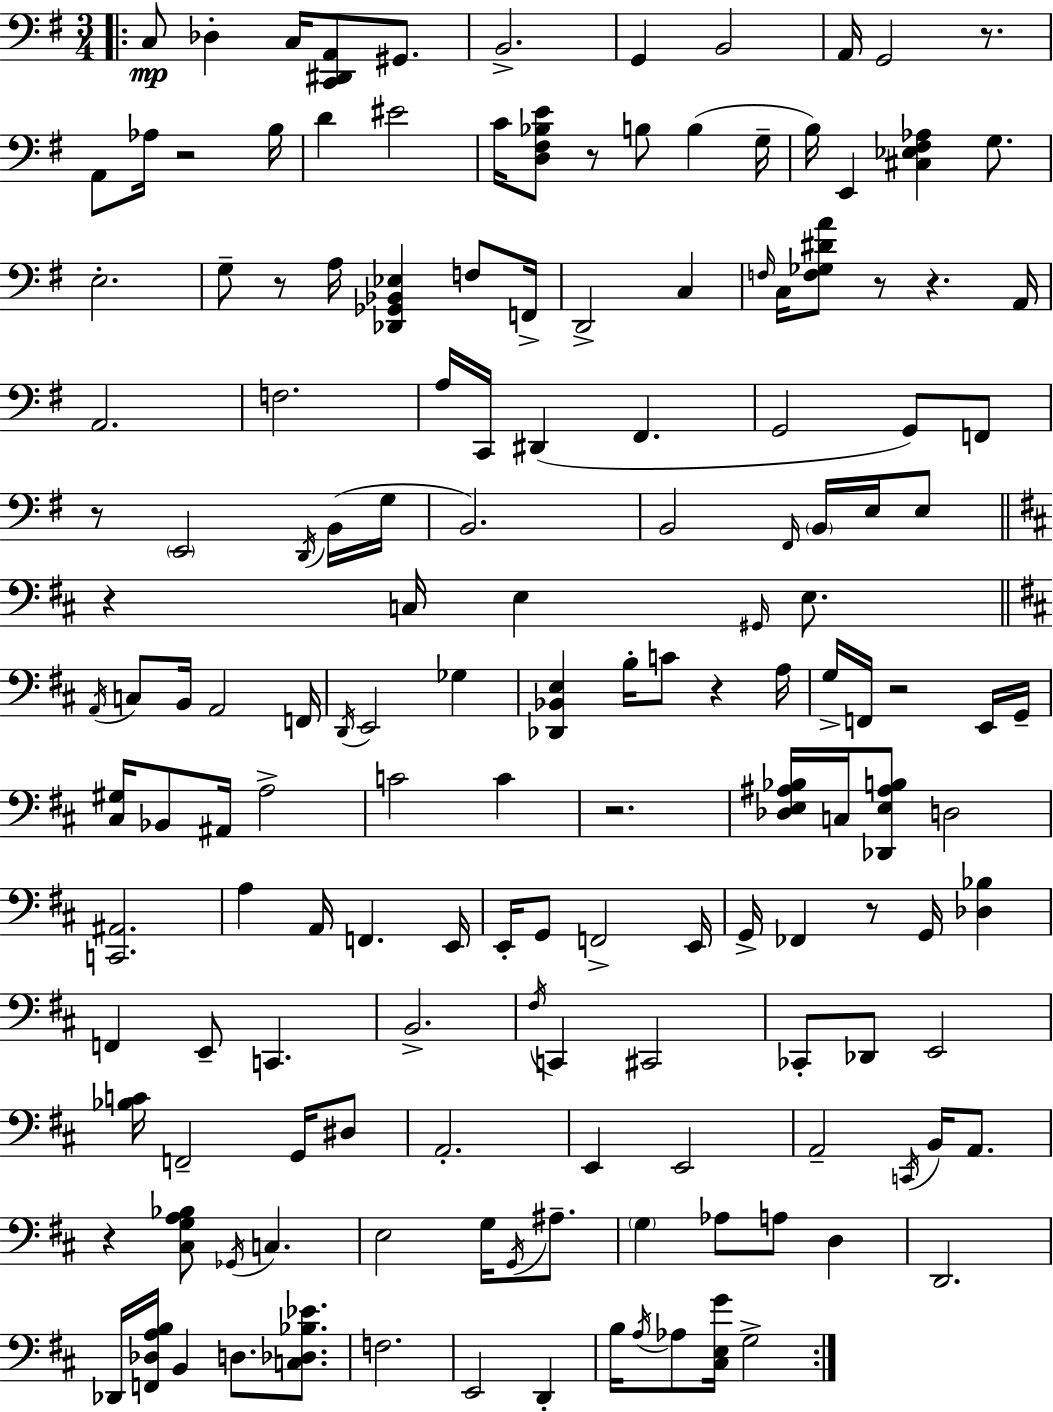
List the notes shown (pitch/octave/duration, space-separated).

C3/e Db3/q C3/s [C2,D#2,A2]/e G#2/e. B2/h. G2/q B2/h A2/s G2/h R/e. A2/e Ab3/s R/h B3/s D4/q E#4/h C4/s [D3,F#3,Bb3,E4]/e R/e B3/e B3/q G3/s B3/s E2/q [C#3,Eb3,F#3,Ab3]/q G3/e. E3/h. G3/e R/e A3/s [Db2,Gb2,Bb2,Eb3]/q F3/e F2/s D2/h C3/q {F3/s} C3/s [F3,Gb3,D#4,A4]/e R/e R/q. A2/s A2/h. F3/h. A3/s C2/s D#2/q F#2/q. G2/h G2/e F2/e R/e E2/h {D2/s} B2/s G3/s B2/h. B2/h {F#2/s} B2/s E3/s E3/e R/q C3/s E3/q {G#2/s} E3/e. {A2/s} C3/e B2/s A2/h F2/s {D2/s} E2/h Gb3/q [Db2,Bb2,E3]/q B3/s C4/e R/q A3/s G3/s F2/s R/h E2/s G2/s [C#3,G#3]/s Bb2/e A#2/s A3/h C4/h C4/q R/h. [Db3,E3,A#3,Bb3]/s C3/s [Db2,E3,A#3,B3]/e D3/h [C2,A#2]/h. A3/q A2/s F2/q. E2/s E2/s G2/e F2/h E2/s G2/s Fb2/q R/e G2/s [Db3,Bb3]/q F2/q E2/e C2/q. B2/h. {F#3/s} C2/q C#2/h Cb2/e Db2/e E2/h [Bb3,C4]/s F2/h G2/s D#3/e A2/h. E2/q E2/h A2/h {C2/s} B2/s A2/e. R/q [C#3,G3,A3,Bb3]/e {Gb2/s} C3/q. E3/h G3/s {G2/s} A#3/e. G3/q Ab3/e A3/e D3/q D2/h. Db2/s [F2,Db3,A3,B3]/s B2/q D3/e. [C3,Db3,Bb3,Eb4]/e. F3/h. E2/h D2/q B3/s {A3/s} Ab3/e [C#3,E3,G4]/s G3/h